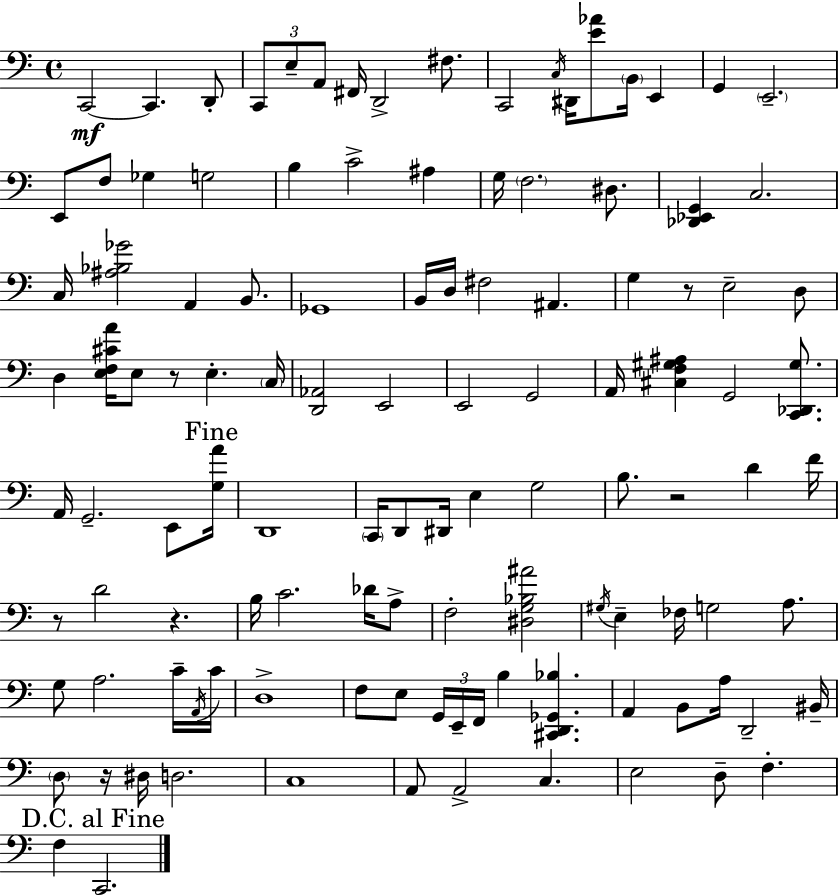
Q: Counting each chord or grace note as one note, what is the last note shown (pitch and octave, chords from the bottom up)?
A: C2